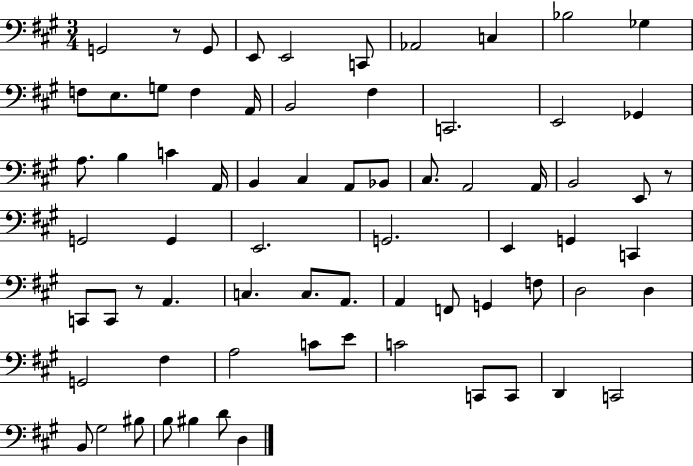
{
  \clef bass
  \numericTimeSignature
  \time 3/4
  \key a \major
  g,2 r8 g,8 | e,8 e,2 c,8 | aes,2 c4 | bes2 ges4 | \break f8 e8. g8 f4 a,16 | b,2 fis4 | c,2. | e,2 ges,4 | \break a8. b4 c'4 a,16 | b,4 cis4 a,8 bes,8 | cis8. a,2 a,16 | b,2 e,8 r8 | \break g,2 g,4 | e,2. | g,2. | e,4 g,4 c,4 | \break c,8 c,8 r8 a,4. | c4. c8. a,8. | a,4 f,8 g,4 f8 | d2 d4 | \break g,2 fis4 | a2 c'8 e'8 | c'2 c,8 c,8 | d,4 c,2 | \break b,8 gis2 bis8 | b8 bis4 d'8 d4 | \bar "|."
}